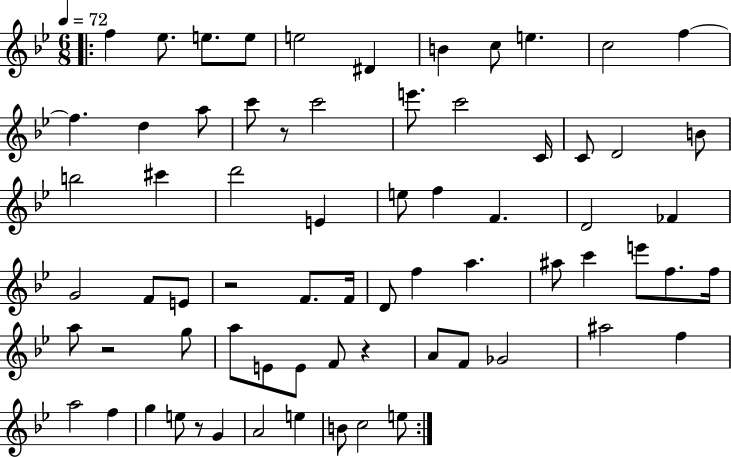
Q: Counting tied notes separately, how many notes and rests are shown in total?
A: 70